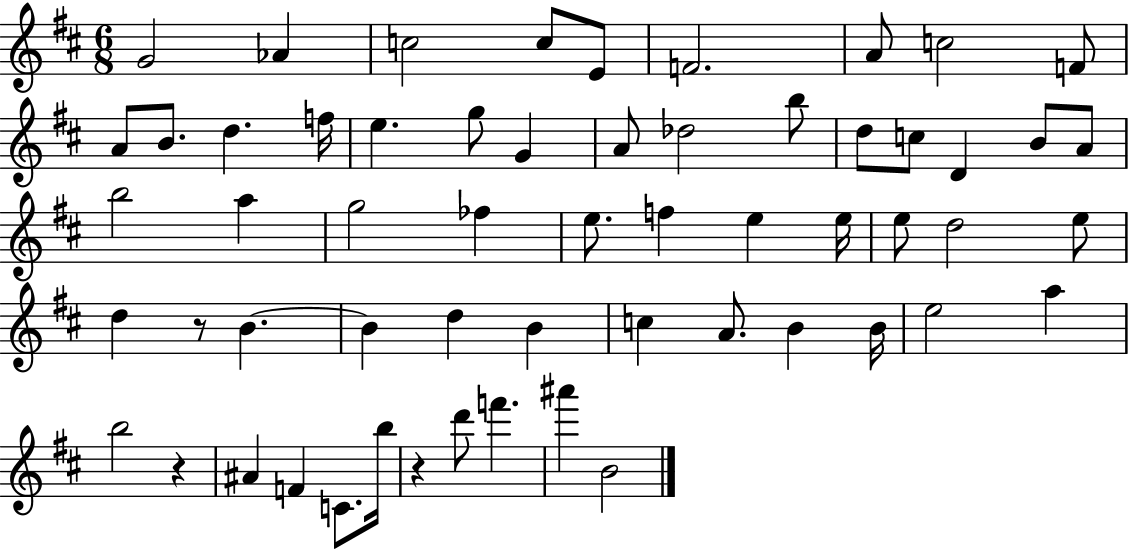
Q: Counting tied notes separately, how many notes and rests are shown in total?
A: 58